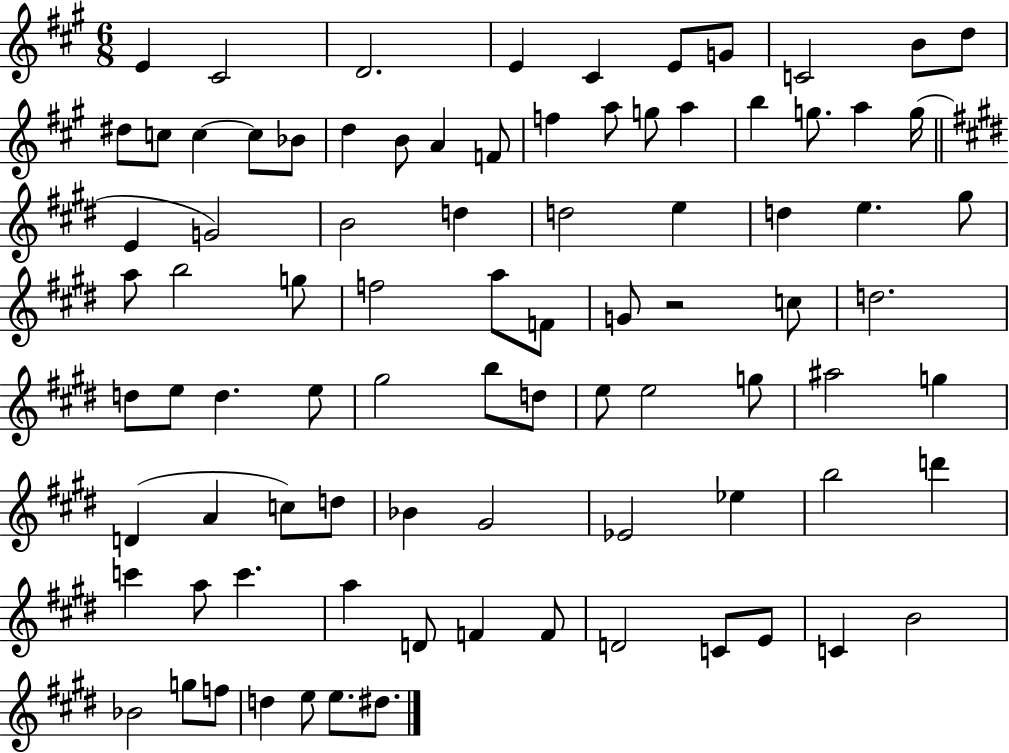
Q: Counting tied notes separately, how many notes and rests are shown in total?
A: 87